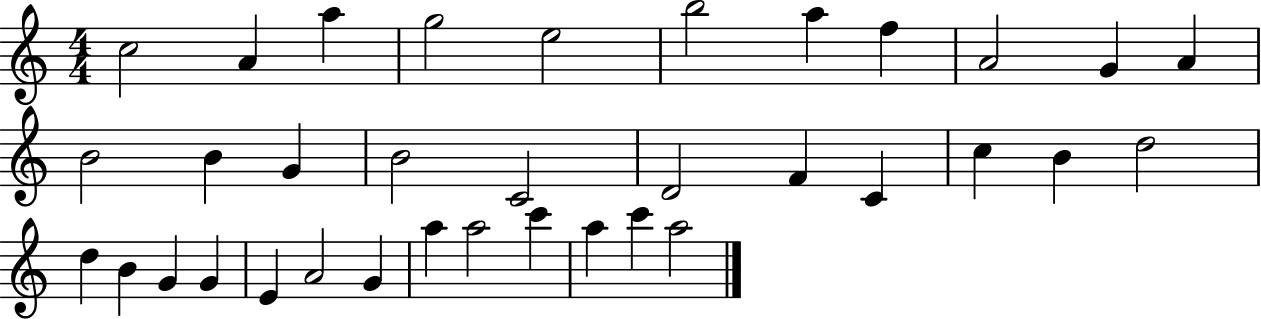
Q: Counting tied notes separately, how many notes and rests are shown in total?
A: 35